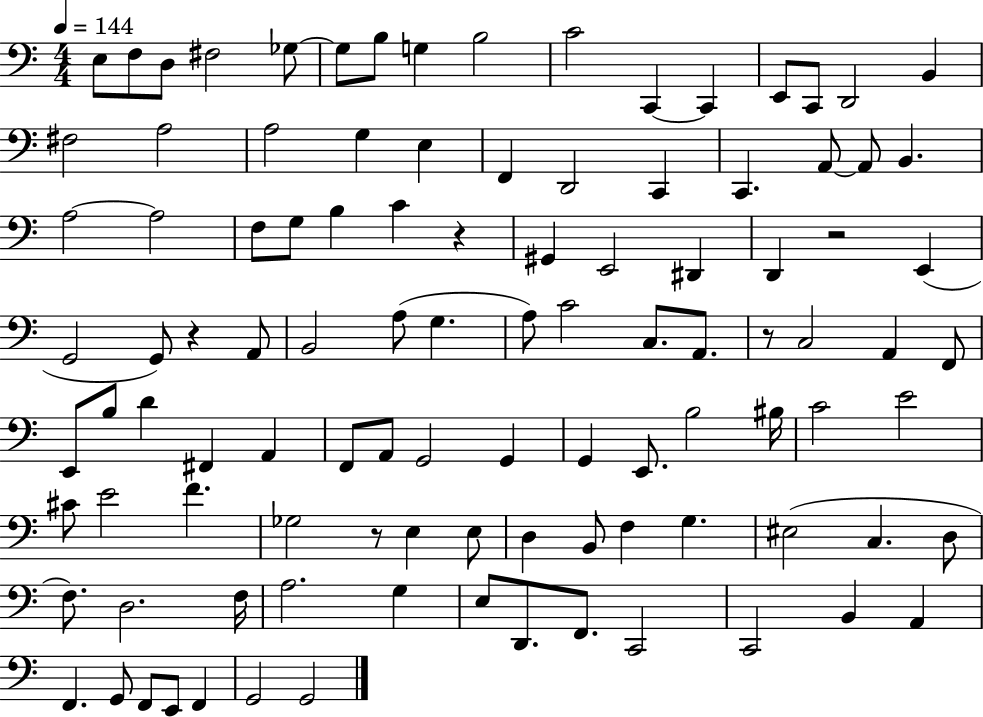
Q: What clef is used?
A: bass